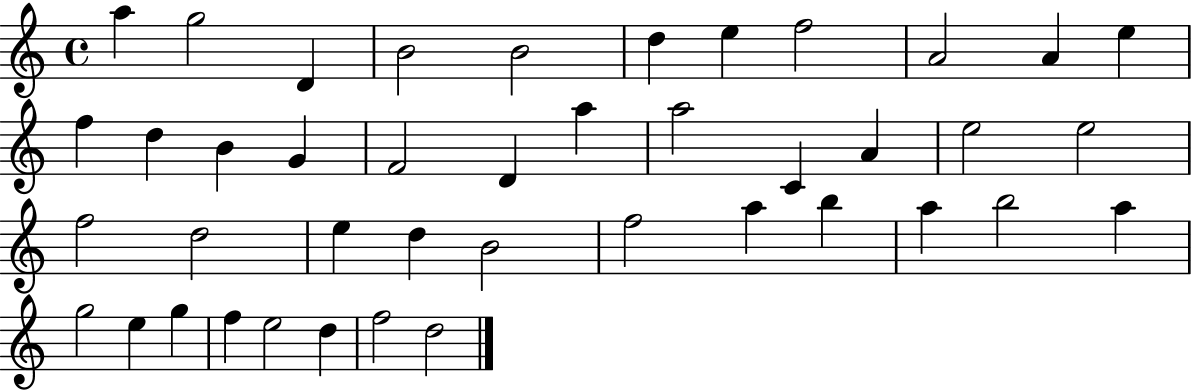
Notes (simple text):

A5/q G5/h D4/q B4/h B4/h D5/q E5/q F5/h A4/h A4/q E5/q F5/q D5/q B4/q G4/q F4/h D4/q A5/q A5/h C4/q A4/q E5/h E5/h F5/h D5/h E5/q D5/q B4/h F5/h A5/q B5/q A5/q B5/h A5/q G5/h E5/q G5/q F5/q E5/h D5/q F5/h D5/h